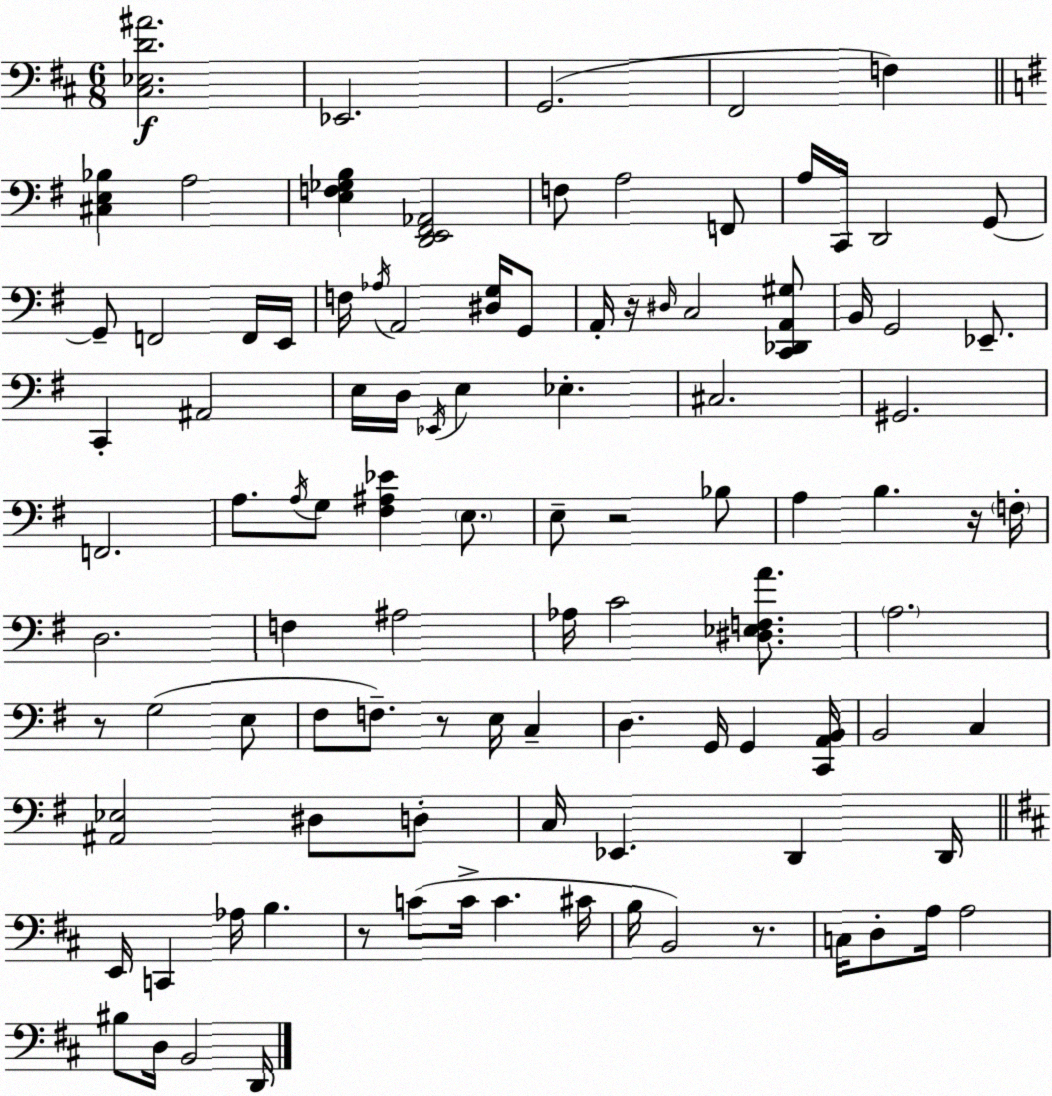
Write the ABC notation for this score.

X:1
T:
M:6/8
L:1/8
K:D clef=bass
!f![C,_E,D^A]6 | _E,,6 | (G,,6 | F,,4 =F,2) ||
K:G clef=bass
[^C,E,_B,]2 A,4 | [E,=F,_G,B,]2 [D,,E,,^F,,_A,,]4 | =F, A,4 =F,, | A,/2 C,,/2 D,,4 G,,- |
!tenuto!G,, =F,,4 =F,,/2 E,,/2 | =F,/2 {/_A,/2} =A,,4 [^D,G,]/2 G,, | .A,,/2 z/2 {^D,/2} C,4 [C,,_D,,A,,^G,] | B,,/2 G,,4 !tenuto!_E,,3/2 |
.C,,2 ^A,,4 | E,/2 D,/2 {/_E,,/2} =E,2 ._E,3 | ^C,6 | ^G,,6 |
=F,,6 | A,3/2 {/A,/2} G, [F,^A,_E]2 =E,3/2 | !tenuto!E, z4 _B, | A,2 B,3 z/2 .=F,/2 |
D,6 | =F,2 ^A,4 | _A,/2 C4 [^D,_E,=F,=A]3/2 | A,6 |
z (G,4 E, | F, !tenuto!=F,3/2) z E,/2 !tenuto!C,2 | D,3 G,,/2 G,,2 [C,,A,,B,,]/2 | B,,4 C,2 |
[^A,,_E,]4 ^D, .=D, | C,/2 _E,,3 D,,2 D,,/2 ||
K:D clef=bass
E,,/2 =C,,2 _A,/2 B,3 | z (=C !accent!=C/2 =C3 ^C/2 | B,/2 B,,4) z3/2 | =C,/2 .D, A,/2 A,4 |
^B, D,/2 =B,,4 D,,/2 |]